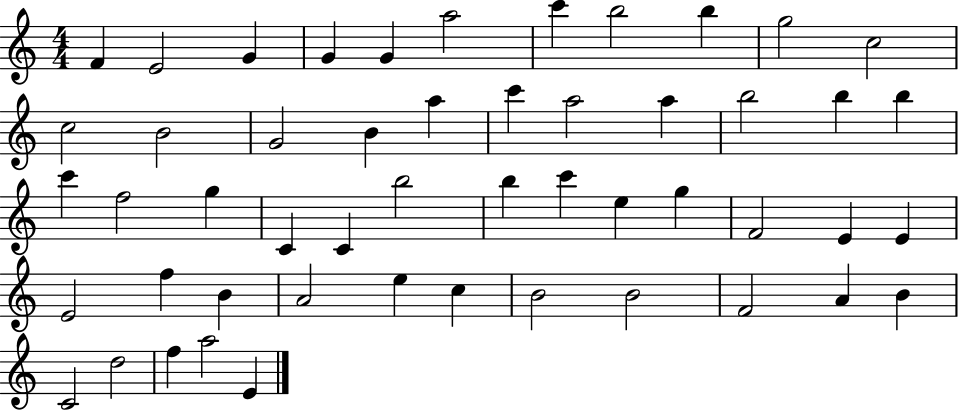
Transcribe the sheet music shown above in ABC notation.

X:1
T:
M:4/4
L:1/8
K:C
F2 E4 G2 | G2 G2 a4 | c'2 b4 b2 | g4 c4 |
c4 B4 | G4 B2 a2 | c'2 a4 a2 | b4 b2 b2 |
c'2 f4 g2 | C2 C2 b4 | b2 c'2 e2 g2 | F4 E2 E2 |
E4 f2 B2 | A4 e2 c2 | B4 B4 | F4 A2 B2 |
C4 d4 | f2 a4 E2 |]